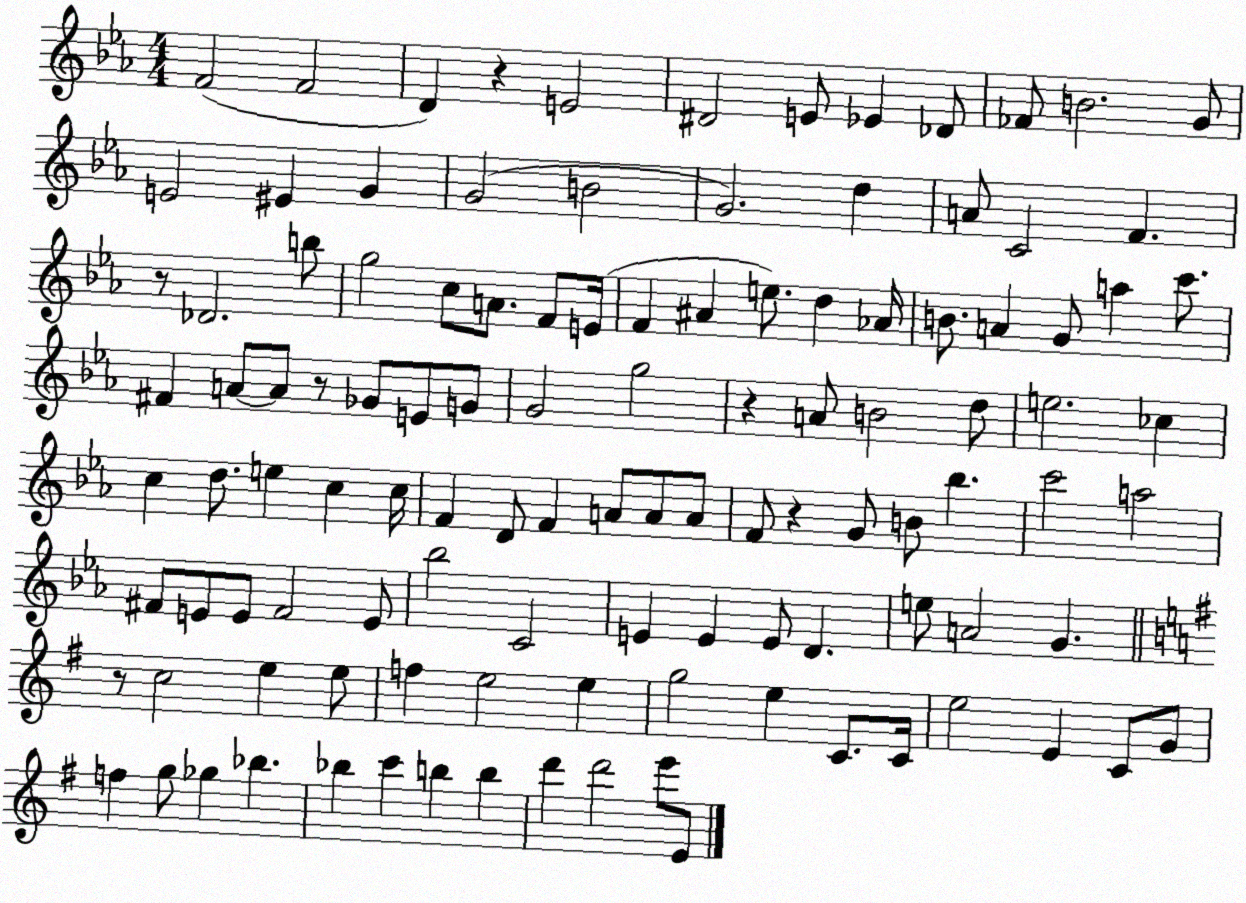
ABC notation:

X:1
T:
M:4/4
L:1/8
K:Eb
(F4 F4 | D2) z2 =E4 | ^D4 =E _E2 _D | _F =B6 G |
=E4 ^E2 G2 | (G4 =B4 | G6) d2 | =A C4 F3 |
z _D6 =b | g4 c =A3/2 F (=E/2 | F2 ^A2 =e3/2) d2 _A/2 | =B3/2 =A2 G =a2 c'3/2 |
^F2 =A- =A z _G =E =G | G4 g4 | z2 =A =B4 d | =e6 _c2 |
c2 d3/2 =e2 c2 c/2 | F2 D F2 =A =A =A | F z2 G =B _b3 | c'4 =a4 |
^F =E =E ^F4 =E | b4 C4 | =E2 =E2 =E D3 | =e =A4 G3 ||
K:G
z c4 e2 e | =f2 e4 e2 | g4 e2 C3/2 C/2 | e4 E2 C G |
=f2 g _g2 _b3 | _b2 c'2 =b2 =b2 | d'2 d'4 e' E |]